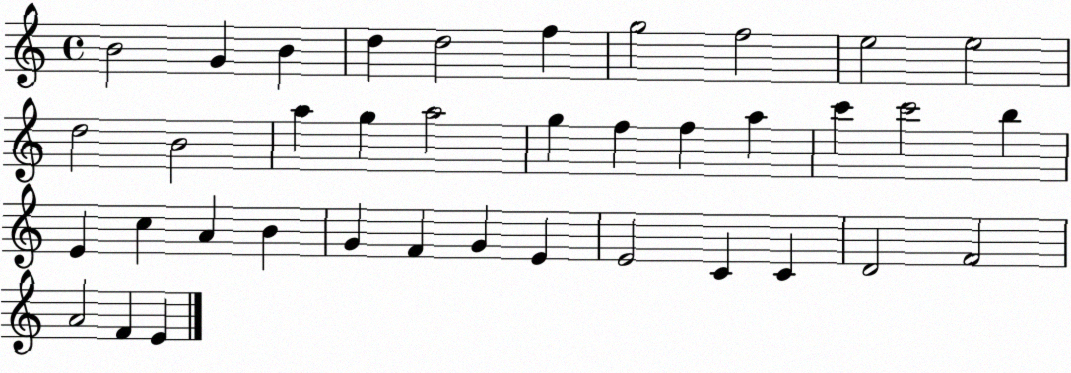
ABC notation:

X:1
T:
M:C
L:1/8
K:C
B4 G2 B2 | d2 d4 f2 | g4 f4 | e4 e4 |
d4 B4 | a2 g2 a4 | g2 f2 f2 a2 | c'2 c'4 b2 |
E2 c2 A2 B2 | G2 F2 G2 E2 | E4 C2 C2 | D4 F4 |
A4 F2 E2 |]